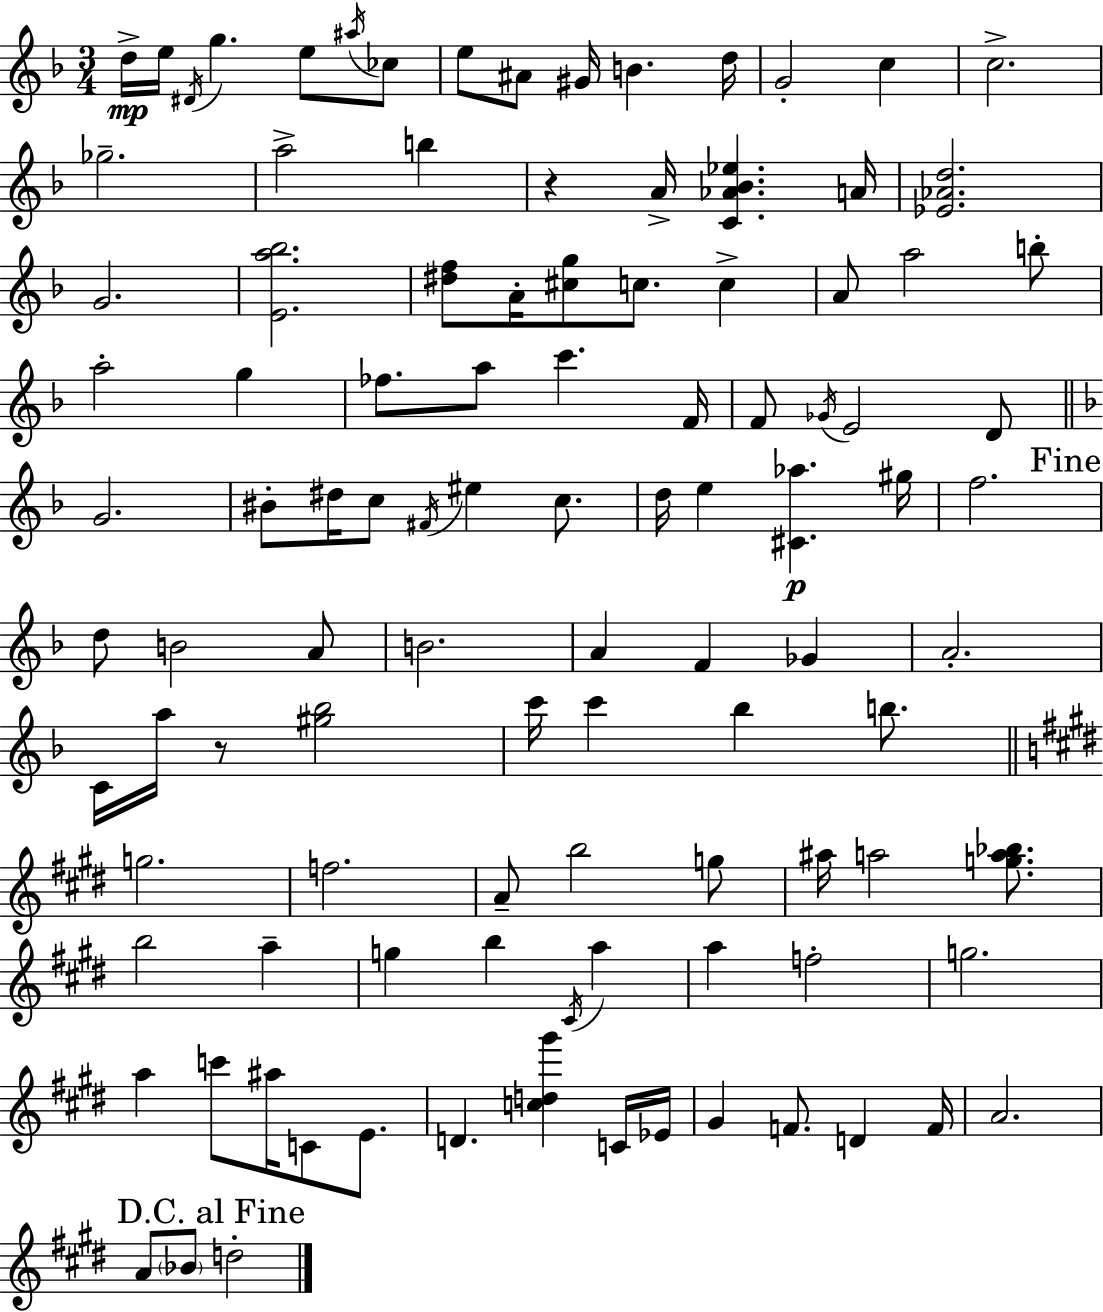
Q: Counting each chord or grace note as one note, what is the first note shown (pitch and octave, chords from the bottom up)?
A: D5